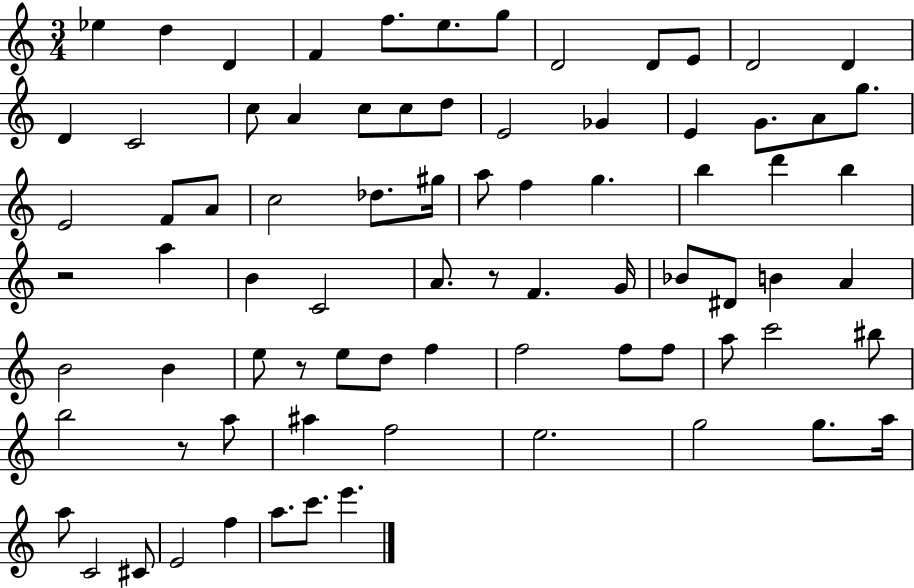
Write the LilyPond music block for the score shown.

{
  \clef treble
  \numericTimeSignature
  \time 3/4
  \key c \major
  ees''4 d''4 d'4 | f'4 f''8. e''8. g''8 | d'2 d'8 e'8 | d'2 d'4 | \break d'4 c'2 | c''8 a'4 c''8 c''8 d''8 | e'2 ges'4 | e'4 g'8. a'8 g''8. | \break e'2 f'8 a'8 | c''2 des''8. gis''16 | a''8 f''4 g''4. | b''4 d'''4 b''4 | \break r2 a''4 | b'4 c'2 | a'8. r8 f'4. g'16 | bes'8 dis'8 b'4 a'4 | \break b'2 b'4 | e''8 r8 e''8 d''8 f''4 | f''2 f''8 f''8 | a''8 c'''2 bis''8 | \break b''2 r8 a''8 | ais''4 f''2 | e''2. | g''2 g''8. a''16 | \break a''8 c'2 cis'8 | e'2 f''4 | a''8. c'''8. e'''4. | \bar "|."
}